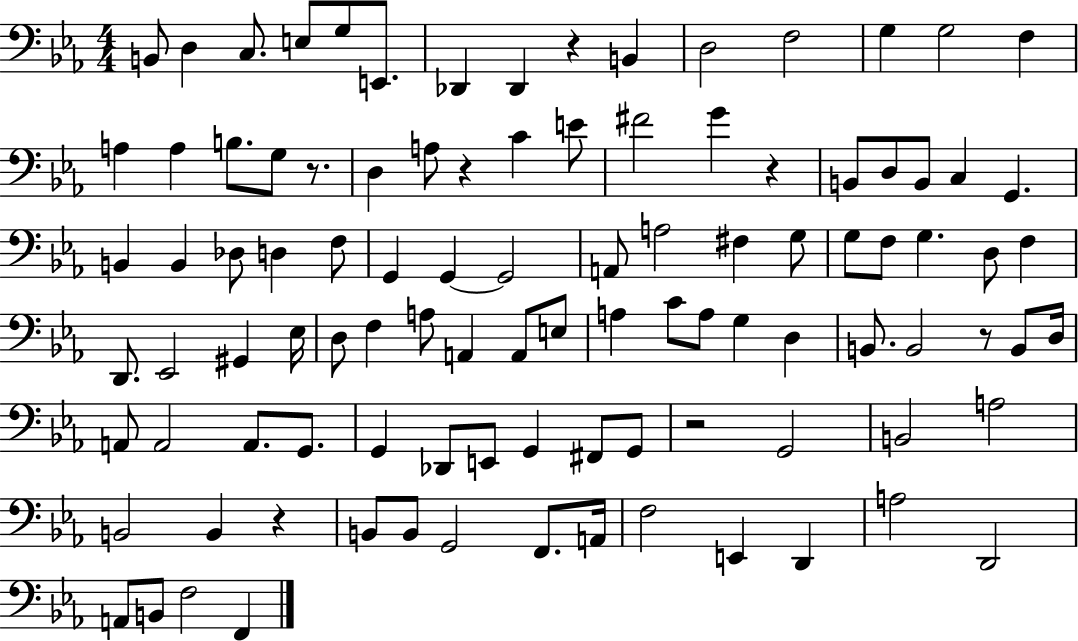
B2/e D3/q C3/e. E3/e G3/e E2/e. Db2/q Db2/q R/q B2/q D3/h F3/h G3/q G3/h F3/q A3/q A3/q B3/e. G3/e R/e. D3/q A3/e R/q C4/q E4/e F#4/h G4/q R/q B2/e D3/e B2/e C3/q G2/q. B2/q B2/q Db3/e D3/q F3/e G2/q G2/q G2/h A2/e A3/h F#3/q G3/e G3/e F3/e G3/q. D3/e F3/q D2/e. Eb2/h G#2/q Eb3/s D3/e F3/q A3/e A2/q A2/e E3/e A3/q C4/e A3/e G3/q D3/q B2/e. B2/h R/e B2/e D3/s A2/e A2/h A2/e. G2/e. G2/q Db2/e E2/e G2/q F#2/e G2/e R/h G2/h B2/h A3/h B2/h B2/q R/q B2/e B2/e G2/h F2/e. A2/s F3/h E2/q D2/q A3/h D2/h A2/e B2/e F3/h F2/q